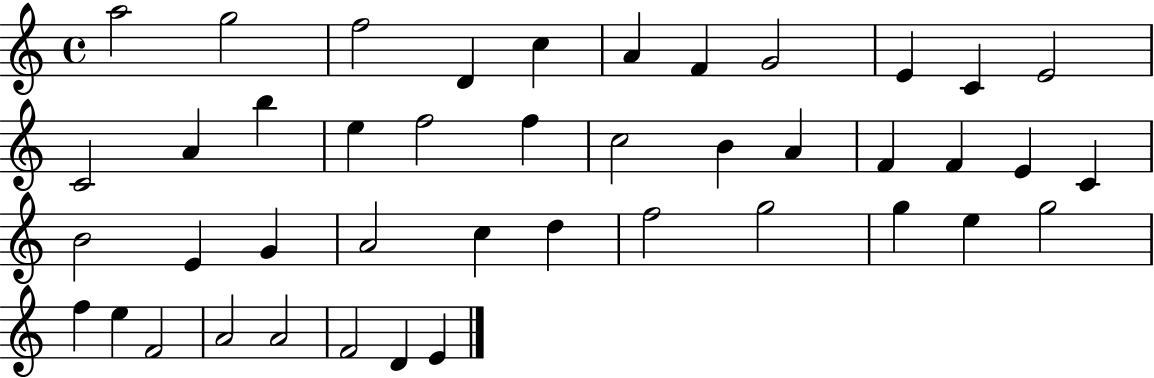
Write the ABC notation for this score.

X:1
T:
M:C
L:1/8
K:C
a4 g4 | f4 D2 c2 | A2 F2 G4 | E2 C2 E4 |
C4 A2 b2 | e2 f4 f2 | c4 B2 A2 | F2 F2 E2 C2 |
B4 E2 G2 | A4 c2 d2 | f4 g4 | g2 e2 g4 |
f2 e2 F4 | A4 A4 | F4 D2 E2 |]